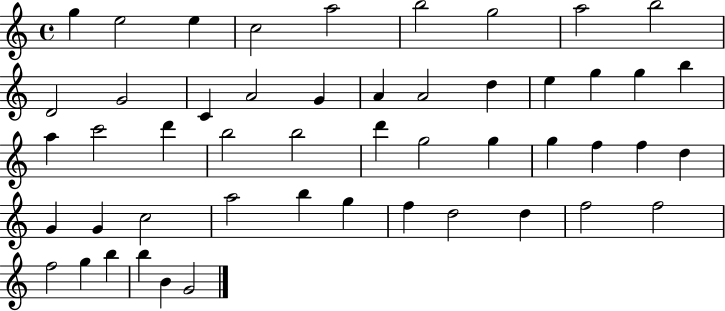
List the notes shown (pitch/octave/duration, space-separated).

G5/q E5/h E5/q C5/h A5/h B5/h G5/h A5/h B5/h D4/h G4/h C4/q A4/h G4/q A4/q A4/h D5/q E5/q G5/q G5/q B5/q A5/q C6/h D6/q B5/h B5/h D6/q G5/h G5/q G5/q F5/q F5/q D5/q G4/q G4/q C5/h A5/h B5/q G5/q F5/q D5/h D5/q F5/h F5/h F5/h G5/q B5/q B5/q B4/q G4/h